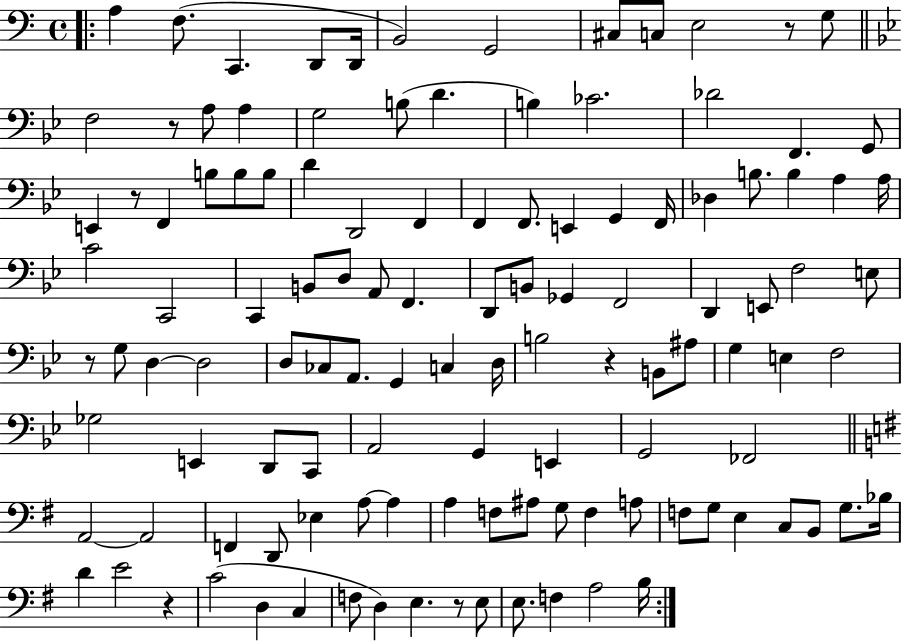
A3/q F3/e. C2/q. D2/e D2/s B2/h G2/h C#3/e C3/e E3/h R/e G3/e F3/h R/e A3/e A3/q G3/h B3/e D4/q. B3/q Cb4/h. Db4/h F2/q. G2/e E2/q R/e F2/q B3/e B3/e B3/e D4/q D2/h F2/q F2/q F2/e. E2/q G2/q F2/s Db3/q B3/e. B3/q A3/q A3/s C4/h C2/h C2/q B2/e D3/e A2/e F2/q. D2/e B2/e Gb2/q F2/h D2/q E2/e F3/h E3/e R/e G3/e D3/q D3/h D3/e Cb3/e A2/e. G2/q C3/q D3/s B3/h R/q B2/e A#3/e G3/q E3/q F3/h Gb3/h E2/q D2/e C2/e A2/h G2/q E2/q G2/h Fb2/h A2/h A2/h F2/q D2/e Eb3/q A3/e A3/q A3/q F3/e A#3/e G3/e F3/q A3/e F3/e G3/e E3/q C3/e B2/e G3/e. Bb3/s D4/q E4/h R/q C4/h D3/q C3/q F3/e D3/q E3/q. R/e E3/e E3/e. F3/q A3/h B3/s